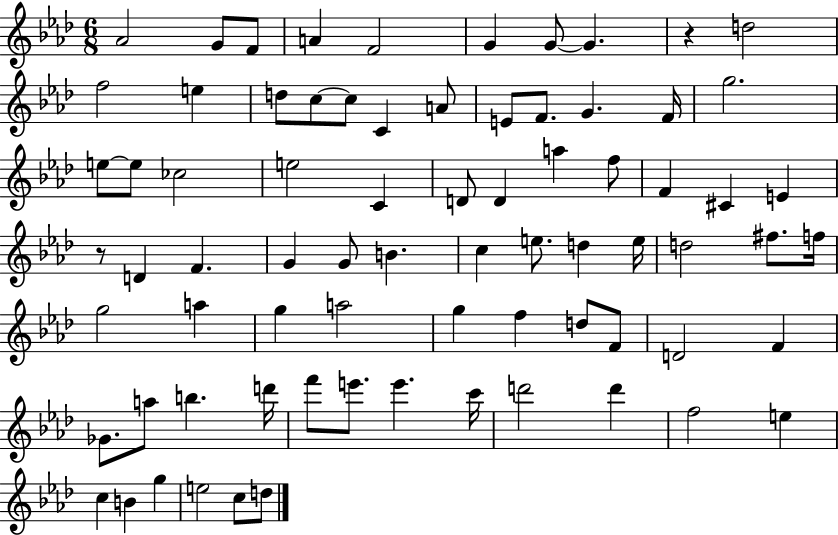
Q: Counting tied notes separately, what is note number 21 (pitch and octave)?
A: G5